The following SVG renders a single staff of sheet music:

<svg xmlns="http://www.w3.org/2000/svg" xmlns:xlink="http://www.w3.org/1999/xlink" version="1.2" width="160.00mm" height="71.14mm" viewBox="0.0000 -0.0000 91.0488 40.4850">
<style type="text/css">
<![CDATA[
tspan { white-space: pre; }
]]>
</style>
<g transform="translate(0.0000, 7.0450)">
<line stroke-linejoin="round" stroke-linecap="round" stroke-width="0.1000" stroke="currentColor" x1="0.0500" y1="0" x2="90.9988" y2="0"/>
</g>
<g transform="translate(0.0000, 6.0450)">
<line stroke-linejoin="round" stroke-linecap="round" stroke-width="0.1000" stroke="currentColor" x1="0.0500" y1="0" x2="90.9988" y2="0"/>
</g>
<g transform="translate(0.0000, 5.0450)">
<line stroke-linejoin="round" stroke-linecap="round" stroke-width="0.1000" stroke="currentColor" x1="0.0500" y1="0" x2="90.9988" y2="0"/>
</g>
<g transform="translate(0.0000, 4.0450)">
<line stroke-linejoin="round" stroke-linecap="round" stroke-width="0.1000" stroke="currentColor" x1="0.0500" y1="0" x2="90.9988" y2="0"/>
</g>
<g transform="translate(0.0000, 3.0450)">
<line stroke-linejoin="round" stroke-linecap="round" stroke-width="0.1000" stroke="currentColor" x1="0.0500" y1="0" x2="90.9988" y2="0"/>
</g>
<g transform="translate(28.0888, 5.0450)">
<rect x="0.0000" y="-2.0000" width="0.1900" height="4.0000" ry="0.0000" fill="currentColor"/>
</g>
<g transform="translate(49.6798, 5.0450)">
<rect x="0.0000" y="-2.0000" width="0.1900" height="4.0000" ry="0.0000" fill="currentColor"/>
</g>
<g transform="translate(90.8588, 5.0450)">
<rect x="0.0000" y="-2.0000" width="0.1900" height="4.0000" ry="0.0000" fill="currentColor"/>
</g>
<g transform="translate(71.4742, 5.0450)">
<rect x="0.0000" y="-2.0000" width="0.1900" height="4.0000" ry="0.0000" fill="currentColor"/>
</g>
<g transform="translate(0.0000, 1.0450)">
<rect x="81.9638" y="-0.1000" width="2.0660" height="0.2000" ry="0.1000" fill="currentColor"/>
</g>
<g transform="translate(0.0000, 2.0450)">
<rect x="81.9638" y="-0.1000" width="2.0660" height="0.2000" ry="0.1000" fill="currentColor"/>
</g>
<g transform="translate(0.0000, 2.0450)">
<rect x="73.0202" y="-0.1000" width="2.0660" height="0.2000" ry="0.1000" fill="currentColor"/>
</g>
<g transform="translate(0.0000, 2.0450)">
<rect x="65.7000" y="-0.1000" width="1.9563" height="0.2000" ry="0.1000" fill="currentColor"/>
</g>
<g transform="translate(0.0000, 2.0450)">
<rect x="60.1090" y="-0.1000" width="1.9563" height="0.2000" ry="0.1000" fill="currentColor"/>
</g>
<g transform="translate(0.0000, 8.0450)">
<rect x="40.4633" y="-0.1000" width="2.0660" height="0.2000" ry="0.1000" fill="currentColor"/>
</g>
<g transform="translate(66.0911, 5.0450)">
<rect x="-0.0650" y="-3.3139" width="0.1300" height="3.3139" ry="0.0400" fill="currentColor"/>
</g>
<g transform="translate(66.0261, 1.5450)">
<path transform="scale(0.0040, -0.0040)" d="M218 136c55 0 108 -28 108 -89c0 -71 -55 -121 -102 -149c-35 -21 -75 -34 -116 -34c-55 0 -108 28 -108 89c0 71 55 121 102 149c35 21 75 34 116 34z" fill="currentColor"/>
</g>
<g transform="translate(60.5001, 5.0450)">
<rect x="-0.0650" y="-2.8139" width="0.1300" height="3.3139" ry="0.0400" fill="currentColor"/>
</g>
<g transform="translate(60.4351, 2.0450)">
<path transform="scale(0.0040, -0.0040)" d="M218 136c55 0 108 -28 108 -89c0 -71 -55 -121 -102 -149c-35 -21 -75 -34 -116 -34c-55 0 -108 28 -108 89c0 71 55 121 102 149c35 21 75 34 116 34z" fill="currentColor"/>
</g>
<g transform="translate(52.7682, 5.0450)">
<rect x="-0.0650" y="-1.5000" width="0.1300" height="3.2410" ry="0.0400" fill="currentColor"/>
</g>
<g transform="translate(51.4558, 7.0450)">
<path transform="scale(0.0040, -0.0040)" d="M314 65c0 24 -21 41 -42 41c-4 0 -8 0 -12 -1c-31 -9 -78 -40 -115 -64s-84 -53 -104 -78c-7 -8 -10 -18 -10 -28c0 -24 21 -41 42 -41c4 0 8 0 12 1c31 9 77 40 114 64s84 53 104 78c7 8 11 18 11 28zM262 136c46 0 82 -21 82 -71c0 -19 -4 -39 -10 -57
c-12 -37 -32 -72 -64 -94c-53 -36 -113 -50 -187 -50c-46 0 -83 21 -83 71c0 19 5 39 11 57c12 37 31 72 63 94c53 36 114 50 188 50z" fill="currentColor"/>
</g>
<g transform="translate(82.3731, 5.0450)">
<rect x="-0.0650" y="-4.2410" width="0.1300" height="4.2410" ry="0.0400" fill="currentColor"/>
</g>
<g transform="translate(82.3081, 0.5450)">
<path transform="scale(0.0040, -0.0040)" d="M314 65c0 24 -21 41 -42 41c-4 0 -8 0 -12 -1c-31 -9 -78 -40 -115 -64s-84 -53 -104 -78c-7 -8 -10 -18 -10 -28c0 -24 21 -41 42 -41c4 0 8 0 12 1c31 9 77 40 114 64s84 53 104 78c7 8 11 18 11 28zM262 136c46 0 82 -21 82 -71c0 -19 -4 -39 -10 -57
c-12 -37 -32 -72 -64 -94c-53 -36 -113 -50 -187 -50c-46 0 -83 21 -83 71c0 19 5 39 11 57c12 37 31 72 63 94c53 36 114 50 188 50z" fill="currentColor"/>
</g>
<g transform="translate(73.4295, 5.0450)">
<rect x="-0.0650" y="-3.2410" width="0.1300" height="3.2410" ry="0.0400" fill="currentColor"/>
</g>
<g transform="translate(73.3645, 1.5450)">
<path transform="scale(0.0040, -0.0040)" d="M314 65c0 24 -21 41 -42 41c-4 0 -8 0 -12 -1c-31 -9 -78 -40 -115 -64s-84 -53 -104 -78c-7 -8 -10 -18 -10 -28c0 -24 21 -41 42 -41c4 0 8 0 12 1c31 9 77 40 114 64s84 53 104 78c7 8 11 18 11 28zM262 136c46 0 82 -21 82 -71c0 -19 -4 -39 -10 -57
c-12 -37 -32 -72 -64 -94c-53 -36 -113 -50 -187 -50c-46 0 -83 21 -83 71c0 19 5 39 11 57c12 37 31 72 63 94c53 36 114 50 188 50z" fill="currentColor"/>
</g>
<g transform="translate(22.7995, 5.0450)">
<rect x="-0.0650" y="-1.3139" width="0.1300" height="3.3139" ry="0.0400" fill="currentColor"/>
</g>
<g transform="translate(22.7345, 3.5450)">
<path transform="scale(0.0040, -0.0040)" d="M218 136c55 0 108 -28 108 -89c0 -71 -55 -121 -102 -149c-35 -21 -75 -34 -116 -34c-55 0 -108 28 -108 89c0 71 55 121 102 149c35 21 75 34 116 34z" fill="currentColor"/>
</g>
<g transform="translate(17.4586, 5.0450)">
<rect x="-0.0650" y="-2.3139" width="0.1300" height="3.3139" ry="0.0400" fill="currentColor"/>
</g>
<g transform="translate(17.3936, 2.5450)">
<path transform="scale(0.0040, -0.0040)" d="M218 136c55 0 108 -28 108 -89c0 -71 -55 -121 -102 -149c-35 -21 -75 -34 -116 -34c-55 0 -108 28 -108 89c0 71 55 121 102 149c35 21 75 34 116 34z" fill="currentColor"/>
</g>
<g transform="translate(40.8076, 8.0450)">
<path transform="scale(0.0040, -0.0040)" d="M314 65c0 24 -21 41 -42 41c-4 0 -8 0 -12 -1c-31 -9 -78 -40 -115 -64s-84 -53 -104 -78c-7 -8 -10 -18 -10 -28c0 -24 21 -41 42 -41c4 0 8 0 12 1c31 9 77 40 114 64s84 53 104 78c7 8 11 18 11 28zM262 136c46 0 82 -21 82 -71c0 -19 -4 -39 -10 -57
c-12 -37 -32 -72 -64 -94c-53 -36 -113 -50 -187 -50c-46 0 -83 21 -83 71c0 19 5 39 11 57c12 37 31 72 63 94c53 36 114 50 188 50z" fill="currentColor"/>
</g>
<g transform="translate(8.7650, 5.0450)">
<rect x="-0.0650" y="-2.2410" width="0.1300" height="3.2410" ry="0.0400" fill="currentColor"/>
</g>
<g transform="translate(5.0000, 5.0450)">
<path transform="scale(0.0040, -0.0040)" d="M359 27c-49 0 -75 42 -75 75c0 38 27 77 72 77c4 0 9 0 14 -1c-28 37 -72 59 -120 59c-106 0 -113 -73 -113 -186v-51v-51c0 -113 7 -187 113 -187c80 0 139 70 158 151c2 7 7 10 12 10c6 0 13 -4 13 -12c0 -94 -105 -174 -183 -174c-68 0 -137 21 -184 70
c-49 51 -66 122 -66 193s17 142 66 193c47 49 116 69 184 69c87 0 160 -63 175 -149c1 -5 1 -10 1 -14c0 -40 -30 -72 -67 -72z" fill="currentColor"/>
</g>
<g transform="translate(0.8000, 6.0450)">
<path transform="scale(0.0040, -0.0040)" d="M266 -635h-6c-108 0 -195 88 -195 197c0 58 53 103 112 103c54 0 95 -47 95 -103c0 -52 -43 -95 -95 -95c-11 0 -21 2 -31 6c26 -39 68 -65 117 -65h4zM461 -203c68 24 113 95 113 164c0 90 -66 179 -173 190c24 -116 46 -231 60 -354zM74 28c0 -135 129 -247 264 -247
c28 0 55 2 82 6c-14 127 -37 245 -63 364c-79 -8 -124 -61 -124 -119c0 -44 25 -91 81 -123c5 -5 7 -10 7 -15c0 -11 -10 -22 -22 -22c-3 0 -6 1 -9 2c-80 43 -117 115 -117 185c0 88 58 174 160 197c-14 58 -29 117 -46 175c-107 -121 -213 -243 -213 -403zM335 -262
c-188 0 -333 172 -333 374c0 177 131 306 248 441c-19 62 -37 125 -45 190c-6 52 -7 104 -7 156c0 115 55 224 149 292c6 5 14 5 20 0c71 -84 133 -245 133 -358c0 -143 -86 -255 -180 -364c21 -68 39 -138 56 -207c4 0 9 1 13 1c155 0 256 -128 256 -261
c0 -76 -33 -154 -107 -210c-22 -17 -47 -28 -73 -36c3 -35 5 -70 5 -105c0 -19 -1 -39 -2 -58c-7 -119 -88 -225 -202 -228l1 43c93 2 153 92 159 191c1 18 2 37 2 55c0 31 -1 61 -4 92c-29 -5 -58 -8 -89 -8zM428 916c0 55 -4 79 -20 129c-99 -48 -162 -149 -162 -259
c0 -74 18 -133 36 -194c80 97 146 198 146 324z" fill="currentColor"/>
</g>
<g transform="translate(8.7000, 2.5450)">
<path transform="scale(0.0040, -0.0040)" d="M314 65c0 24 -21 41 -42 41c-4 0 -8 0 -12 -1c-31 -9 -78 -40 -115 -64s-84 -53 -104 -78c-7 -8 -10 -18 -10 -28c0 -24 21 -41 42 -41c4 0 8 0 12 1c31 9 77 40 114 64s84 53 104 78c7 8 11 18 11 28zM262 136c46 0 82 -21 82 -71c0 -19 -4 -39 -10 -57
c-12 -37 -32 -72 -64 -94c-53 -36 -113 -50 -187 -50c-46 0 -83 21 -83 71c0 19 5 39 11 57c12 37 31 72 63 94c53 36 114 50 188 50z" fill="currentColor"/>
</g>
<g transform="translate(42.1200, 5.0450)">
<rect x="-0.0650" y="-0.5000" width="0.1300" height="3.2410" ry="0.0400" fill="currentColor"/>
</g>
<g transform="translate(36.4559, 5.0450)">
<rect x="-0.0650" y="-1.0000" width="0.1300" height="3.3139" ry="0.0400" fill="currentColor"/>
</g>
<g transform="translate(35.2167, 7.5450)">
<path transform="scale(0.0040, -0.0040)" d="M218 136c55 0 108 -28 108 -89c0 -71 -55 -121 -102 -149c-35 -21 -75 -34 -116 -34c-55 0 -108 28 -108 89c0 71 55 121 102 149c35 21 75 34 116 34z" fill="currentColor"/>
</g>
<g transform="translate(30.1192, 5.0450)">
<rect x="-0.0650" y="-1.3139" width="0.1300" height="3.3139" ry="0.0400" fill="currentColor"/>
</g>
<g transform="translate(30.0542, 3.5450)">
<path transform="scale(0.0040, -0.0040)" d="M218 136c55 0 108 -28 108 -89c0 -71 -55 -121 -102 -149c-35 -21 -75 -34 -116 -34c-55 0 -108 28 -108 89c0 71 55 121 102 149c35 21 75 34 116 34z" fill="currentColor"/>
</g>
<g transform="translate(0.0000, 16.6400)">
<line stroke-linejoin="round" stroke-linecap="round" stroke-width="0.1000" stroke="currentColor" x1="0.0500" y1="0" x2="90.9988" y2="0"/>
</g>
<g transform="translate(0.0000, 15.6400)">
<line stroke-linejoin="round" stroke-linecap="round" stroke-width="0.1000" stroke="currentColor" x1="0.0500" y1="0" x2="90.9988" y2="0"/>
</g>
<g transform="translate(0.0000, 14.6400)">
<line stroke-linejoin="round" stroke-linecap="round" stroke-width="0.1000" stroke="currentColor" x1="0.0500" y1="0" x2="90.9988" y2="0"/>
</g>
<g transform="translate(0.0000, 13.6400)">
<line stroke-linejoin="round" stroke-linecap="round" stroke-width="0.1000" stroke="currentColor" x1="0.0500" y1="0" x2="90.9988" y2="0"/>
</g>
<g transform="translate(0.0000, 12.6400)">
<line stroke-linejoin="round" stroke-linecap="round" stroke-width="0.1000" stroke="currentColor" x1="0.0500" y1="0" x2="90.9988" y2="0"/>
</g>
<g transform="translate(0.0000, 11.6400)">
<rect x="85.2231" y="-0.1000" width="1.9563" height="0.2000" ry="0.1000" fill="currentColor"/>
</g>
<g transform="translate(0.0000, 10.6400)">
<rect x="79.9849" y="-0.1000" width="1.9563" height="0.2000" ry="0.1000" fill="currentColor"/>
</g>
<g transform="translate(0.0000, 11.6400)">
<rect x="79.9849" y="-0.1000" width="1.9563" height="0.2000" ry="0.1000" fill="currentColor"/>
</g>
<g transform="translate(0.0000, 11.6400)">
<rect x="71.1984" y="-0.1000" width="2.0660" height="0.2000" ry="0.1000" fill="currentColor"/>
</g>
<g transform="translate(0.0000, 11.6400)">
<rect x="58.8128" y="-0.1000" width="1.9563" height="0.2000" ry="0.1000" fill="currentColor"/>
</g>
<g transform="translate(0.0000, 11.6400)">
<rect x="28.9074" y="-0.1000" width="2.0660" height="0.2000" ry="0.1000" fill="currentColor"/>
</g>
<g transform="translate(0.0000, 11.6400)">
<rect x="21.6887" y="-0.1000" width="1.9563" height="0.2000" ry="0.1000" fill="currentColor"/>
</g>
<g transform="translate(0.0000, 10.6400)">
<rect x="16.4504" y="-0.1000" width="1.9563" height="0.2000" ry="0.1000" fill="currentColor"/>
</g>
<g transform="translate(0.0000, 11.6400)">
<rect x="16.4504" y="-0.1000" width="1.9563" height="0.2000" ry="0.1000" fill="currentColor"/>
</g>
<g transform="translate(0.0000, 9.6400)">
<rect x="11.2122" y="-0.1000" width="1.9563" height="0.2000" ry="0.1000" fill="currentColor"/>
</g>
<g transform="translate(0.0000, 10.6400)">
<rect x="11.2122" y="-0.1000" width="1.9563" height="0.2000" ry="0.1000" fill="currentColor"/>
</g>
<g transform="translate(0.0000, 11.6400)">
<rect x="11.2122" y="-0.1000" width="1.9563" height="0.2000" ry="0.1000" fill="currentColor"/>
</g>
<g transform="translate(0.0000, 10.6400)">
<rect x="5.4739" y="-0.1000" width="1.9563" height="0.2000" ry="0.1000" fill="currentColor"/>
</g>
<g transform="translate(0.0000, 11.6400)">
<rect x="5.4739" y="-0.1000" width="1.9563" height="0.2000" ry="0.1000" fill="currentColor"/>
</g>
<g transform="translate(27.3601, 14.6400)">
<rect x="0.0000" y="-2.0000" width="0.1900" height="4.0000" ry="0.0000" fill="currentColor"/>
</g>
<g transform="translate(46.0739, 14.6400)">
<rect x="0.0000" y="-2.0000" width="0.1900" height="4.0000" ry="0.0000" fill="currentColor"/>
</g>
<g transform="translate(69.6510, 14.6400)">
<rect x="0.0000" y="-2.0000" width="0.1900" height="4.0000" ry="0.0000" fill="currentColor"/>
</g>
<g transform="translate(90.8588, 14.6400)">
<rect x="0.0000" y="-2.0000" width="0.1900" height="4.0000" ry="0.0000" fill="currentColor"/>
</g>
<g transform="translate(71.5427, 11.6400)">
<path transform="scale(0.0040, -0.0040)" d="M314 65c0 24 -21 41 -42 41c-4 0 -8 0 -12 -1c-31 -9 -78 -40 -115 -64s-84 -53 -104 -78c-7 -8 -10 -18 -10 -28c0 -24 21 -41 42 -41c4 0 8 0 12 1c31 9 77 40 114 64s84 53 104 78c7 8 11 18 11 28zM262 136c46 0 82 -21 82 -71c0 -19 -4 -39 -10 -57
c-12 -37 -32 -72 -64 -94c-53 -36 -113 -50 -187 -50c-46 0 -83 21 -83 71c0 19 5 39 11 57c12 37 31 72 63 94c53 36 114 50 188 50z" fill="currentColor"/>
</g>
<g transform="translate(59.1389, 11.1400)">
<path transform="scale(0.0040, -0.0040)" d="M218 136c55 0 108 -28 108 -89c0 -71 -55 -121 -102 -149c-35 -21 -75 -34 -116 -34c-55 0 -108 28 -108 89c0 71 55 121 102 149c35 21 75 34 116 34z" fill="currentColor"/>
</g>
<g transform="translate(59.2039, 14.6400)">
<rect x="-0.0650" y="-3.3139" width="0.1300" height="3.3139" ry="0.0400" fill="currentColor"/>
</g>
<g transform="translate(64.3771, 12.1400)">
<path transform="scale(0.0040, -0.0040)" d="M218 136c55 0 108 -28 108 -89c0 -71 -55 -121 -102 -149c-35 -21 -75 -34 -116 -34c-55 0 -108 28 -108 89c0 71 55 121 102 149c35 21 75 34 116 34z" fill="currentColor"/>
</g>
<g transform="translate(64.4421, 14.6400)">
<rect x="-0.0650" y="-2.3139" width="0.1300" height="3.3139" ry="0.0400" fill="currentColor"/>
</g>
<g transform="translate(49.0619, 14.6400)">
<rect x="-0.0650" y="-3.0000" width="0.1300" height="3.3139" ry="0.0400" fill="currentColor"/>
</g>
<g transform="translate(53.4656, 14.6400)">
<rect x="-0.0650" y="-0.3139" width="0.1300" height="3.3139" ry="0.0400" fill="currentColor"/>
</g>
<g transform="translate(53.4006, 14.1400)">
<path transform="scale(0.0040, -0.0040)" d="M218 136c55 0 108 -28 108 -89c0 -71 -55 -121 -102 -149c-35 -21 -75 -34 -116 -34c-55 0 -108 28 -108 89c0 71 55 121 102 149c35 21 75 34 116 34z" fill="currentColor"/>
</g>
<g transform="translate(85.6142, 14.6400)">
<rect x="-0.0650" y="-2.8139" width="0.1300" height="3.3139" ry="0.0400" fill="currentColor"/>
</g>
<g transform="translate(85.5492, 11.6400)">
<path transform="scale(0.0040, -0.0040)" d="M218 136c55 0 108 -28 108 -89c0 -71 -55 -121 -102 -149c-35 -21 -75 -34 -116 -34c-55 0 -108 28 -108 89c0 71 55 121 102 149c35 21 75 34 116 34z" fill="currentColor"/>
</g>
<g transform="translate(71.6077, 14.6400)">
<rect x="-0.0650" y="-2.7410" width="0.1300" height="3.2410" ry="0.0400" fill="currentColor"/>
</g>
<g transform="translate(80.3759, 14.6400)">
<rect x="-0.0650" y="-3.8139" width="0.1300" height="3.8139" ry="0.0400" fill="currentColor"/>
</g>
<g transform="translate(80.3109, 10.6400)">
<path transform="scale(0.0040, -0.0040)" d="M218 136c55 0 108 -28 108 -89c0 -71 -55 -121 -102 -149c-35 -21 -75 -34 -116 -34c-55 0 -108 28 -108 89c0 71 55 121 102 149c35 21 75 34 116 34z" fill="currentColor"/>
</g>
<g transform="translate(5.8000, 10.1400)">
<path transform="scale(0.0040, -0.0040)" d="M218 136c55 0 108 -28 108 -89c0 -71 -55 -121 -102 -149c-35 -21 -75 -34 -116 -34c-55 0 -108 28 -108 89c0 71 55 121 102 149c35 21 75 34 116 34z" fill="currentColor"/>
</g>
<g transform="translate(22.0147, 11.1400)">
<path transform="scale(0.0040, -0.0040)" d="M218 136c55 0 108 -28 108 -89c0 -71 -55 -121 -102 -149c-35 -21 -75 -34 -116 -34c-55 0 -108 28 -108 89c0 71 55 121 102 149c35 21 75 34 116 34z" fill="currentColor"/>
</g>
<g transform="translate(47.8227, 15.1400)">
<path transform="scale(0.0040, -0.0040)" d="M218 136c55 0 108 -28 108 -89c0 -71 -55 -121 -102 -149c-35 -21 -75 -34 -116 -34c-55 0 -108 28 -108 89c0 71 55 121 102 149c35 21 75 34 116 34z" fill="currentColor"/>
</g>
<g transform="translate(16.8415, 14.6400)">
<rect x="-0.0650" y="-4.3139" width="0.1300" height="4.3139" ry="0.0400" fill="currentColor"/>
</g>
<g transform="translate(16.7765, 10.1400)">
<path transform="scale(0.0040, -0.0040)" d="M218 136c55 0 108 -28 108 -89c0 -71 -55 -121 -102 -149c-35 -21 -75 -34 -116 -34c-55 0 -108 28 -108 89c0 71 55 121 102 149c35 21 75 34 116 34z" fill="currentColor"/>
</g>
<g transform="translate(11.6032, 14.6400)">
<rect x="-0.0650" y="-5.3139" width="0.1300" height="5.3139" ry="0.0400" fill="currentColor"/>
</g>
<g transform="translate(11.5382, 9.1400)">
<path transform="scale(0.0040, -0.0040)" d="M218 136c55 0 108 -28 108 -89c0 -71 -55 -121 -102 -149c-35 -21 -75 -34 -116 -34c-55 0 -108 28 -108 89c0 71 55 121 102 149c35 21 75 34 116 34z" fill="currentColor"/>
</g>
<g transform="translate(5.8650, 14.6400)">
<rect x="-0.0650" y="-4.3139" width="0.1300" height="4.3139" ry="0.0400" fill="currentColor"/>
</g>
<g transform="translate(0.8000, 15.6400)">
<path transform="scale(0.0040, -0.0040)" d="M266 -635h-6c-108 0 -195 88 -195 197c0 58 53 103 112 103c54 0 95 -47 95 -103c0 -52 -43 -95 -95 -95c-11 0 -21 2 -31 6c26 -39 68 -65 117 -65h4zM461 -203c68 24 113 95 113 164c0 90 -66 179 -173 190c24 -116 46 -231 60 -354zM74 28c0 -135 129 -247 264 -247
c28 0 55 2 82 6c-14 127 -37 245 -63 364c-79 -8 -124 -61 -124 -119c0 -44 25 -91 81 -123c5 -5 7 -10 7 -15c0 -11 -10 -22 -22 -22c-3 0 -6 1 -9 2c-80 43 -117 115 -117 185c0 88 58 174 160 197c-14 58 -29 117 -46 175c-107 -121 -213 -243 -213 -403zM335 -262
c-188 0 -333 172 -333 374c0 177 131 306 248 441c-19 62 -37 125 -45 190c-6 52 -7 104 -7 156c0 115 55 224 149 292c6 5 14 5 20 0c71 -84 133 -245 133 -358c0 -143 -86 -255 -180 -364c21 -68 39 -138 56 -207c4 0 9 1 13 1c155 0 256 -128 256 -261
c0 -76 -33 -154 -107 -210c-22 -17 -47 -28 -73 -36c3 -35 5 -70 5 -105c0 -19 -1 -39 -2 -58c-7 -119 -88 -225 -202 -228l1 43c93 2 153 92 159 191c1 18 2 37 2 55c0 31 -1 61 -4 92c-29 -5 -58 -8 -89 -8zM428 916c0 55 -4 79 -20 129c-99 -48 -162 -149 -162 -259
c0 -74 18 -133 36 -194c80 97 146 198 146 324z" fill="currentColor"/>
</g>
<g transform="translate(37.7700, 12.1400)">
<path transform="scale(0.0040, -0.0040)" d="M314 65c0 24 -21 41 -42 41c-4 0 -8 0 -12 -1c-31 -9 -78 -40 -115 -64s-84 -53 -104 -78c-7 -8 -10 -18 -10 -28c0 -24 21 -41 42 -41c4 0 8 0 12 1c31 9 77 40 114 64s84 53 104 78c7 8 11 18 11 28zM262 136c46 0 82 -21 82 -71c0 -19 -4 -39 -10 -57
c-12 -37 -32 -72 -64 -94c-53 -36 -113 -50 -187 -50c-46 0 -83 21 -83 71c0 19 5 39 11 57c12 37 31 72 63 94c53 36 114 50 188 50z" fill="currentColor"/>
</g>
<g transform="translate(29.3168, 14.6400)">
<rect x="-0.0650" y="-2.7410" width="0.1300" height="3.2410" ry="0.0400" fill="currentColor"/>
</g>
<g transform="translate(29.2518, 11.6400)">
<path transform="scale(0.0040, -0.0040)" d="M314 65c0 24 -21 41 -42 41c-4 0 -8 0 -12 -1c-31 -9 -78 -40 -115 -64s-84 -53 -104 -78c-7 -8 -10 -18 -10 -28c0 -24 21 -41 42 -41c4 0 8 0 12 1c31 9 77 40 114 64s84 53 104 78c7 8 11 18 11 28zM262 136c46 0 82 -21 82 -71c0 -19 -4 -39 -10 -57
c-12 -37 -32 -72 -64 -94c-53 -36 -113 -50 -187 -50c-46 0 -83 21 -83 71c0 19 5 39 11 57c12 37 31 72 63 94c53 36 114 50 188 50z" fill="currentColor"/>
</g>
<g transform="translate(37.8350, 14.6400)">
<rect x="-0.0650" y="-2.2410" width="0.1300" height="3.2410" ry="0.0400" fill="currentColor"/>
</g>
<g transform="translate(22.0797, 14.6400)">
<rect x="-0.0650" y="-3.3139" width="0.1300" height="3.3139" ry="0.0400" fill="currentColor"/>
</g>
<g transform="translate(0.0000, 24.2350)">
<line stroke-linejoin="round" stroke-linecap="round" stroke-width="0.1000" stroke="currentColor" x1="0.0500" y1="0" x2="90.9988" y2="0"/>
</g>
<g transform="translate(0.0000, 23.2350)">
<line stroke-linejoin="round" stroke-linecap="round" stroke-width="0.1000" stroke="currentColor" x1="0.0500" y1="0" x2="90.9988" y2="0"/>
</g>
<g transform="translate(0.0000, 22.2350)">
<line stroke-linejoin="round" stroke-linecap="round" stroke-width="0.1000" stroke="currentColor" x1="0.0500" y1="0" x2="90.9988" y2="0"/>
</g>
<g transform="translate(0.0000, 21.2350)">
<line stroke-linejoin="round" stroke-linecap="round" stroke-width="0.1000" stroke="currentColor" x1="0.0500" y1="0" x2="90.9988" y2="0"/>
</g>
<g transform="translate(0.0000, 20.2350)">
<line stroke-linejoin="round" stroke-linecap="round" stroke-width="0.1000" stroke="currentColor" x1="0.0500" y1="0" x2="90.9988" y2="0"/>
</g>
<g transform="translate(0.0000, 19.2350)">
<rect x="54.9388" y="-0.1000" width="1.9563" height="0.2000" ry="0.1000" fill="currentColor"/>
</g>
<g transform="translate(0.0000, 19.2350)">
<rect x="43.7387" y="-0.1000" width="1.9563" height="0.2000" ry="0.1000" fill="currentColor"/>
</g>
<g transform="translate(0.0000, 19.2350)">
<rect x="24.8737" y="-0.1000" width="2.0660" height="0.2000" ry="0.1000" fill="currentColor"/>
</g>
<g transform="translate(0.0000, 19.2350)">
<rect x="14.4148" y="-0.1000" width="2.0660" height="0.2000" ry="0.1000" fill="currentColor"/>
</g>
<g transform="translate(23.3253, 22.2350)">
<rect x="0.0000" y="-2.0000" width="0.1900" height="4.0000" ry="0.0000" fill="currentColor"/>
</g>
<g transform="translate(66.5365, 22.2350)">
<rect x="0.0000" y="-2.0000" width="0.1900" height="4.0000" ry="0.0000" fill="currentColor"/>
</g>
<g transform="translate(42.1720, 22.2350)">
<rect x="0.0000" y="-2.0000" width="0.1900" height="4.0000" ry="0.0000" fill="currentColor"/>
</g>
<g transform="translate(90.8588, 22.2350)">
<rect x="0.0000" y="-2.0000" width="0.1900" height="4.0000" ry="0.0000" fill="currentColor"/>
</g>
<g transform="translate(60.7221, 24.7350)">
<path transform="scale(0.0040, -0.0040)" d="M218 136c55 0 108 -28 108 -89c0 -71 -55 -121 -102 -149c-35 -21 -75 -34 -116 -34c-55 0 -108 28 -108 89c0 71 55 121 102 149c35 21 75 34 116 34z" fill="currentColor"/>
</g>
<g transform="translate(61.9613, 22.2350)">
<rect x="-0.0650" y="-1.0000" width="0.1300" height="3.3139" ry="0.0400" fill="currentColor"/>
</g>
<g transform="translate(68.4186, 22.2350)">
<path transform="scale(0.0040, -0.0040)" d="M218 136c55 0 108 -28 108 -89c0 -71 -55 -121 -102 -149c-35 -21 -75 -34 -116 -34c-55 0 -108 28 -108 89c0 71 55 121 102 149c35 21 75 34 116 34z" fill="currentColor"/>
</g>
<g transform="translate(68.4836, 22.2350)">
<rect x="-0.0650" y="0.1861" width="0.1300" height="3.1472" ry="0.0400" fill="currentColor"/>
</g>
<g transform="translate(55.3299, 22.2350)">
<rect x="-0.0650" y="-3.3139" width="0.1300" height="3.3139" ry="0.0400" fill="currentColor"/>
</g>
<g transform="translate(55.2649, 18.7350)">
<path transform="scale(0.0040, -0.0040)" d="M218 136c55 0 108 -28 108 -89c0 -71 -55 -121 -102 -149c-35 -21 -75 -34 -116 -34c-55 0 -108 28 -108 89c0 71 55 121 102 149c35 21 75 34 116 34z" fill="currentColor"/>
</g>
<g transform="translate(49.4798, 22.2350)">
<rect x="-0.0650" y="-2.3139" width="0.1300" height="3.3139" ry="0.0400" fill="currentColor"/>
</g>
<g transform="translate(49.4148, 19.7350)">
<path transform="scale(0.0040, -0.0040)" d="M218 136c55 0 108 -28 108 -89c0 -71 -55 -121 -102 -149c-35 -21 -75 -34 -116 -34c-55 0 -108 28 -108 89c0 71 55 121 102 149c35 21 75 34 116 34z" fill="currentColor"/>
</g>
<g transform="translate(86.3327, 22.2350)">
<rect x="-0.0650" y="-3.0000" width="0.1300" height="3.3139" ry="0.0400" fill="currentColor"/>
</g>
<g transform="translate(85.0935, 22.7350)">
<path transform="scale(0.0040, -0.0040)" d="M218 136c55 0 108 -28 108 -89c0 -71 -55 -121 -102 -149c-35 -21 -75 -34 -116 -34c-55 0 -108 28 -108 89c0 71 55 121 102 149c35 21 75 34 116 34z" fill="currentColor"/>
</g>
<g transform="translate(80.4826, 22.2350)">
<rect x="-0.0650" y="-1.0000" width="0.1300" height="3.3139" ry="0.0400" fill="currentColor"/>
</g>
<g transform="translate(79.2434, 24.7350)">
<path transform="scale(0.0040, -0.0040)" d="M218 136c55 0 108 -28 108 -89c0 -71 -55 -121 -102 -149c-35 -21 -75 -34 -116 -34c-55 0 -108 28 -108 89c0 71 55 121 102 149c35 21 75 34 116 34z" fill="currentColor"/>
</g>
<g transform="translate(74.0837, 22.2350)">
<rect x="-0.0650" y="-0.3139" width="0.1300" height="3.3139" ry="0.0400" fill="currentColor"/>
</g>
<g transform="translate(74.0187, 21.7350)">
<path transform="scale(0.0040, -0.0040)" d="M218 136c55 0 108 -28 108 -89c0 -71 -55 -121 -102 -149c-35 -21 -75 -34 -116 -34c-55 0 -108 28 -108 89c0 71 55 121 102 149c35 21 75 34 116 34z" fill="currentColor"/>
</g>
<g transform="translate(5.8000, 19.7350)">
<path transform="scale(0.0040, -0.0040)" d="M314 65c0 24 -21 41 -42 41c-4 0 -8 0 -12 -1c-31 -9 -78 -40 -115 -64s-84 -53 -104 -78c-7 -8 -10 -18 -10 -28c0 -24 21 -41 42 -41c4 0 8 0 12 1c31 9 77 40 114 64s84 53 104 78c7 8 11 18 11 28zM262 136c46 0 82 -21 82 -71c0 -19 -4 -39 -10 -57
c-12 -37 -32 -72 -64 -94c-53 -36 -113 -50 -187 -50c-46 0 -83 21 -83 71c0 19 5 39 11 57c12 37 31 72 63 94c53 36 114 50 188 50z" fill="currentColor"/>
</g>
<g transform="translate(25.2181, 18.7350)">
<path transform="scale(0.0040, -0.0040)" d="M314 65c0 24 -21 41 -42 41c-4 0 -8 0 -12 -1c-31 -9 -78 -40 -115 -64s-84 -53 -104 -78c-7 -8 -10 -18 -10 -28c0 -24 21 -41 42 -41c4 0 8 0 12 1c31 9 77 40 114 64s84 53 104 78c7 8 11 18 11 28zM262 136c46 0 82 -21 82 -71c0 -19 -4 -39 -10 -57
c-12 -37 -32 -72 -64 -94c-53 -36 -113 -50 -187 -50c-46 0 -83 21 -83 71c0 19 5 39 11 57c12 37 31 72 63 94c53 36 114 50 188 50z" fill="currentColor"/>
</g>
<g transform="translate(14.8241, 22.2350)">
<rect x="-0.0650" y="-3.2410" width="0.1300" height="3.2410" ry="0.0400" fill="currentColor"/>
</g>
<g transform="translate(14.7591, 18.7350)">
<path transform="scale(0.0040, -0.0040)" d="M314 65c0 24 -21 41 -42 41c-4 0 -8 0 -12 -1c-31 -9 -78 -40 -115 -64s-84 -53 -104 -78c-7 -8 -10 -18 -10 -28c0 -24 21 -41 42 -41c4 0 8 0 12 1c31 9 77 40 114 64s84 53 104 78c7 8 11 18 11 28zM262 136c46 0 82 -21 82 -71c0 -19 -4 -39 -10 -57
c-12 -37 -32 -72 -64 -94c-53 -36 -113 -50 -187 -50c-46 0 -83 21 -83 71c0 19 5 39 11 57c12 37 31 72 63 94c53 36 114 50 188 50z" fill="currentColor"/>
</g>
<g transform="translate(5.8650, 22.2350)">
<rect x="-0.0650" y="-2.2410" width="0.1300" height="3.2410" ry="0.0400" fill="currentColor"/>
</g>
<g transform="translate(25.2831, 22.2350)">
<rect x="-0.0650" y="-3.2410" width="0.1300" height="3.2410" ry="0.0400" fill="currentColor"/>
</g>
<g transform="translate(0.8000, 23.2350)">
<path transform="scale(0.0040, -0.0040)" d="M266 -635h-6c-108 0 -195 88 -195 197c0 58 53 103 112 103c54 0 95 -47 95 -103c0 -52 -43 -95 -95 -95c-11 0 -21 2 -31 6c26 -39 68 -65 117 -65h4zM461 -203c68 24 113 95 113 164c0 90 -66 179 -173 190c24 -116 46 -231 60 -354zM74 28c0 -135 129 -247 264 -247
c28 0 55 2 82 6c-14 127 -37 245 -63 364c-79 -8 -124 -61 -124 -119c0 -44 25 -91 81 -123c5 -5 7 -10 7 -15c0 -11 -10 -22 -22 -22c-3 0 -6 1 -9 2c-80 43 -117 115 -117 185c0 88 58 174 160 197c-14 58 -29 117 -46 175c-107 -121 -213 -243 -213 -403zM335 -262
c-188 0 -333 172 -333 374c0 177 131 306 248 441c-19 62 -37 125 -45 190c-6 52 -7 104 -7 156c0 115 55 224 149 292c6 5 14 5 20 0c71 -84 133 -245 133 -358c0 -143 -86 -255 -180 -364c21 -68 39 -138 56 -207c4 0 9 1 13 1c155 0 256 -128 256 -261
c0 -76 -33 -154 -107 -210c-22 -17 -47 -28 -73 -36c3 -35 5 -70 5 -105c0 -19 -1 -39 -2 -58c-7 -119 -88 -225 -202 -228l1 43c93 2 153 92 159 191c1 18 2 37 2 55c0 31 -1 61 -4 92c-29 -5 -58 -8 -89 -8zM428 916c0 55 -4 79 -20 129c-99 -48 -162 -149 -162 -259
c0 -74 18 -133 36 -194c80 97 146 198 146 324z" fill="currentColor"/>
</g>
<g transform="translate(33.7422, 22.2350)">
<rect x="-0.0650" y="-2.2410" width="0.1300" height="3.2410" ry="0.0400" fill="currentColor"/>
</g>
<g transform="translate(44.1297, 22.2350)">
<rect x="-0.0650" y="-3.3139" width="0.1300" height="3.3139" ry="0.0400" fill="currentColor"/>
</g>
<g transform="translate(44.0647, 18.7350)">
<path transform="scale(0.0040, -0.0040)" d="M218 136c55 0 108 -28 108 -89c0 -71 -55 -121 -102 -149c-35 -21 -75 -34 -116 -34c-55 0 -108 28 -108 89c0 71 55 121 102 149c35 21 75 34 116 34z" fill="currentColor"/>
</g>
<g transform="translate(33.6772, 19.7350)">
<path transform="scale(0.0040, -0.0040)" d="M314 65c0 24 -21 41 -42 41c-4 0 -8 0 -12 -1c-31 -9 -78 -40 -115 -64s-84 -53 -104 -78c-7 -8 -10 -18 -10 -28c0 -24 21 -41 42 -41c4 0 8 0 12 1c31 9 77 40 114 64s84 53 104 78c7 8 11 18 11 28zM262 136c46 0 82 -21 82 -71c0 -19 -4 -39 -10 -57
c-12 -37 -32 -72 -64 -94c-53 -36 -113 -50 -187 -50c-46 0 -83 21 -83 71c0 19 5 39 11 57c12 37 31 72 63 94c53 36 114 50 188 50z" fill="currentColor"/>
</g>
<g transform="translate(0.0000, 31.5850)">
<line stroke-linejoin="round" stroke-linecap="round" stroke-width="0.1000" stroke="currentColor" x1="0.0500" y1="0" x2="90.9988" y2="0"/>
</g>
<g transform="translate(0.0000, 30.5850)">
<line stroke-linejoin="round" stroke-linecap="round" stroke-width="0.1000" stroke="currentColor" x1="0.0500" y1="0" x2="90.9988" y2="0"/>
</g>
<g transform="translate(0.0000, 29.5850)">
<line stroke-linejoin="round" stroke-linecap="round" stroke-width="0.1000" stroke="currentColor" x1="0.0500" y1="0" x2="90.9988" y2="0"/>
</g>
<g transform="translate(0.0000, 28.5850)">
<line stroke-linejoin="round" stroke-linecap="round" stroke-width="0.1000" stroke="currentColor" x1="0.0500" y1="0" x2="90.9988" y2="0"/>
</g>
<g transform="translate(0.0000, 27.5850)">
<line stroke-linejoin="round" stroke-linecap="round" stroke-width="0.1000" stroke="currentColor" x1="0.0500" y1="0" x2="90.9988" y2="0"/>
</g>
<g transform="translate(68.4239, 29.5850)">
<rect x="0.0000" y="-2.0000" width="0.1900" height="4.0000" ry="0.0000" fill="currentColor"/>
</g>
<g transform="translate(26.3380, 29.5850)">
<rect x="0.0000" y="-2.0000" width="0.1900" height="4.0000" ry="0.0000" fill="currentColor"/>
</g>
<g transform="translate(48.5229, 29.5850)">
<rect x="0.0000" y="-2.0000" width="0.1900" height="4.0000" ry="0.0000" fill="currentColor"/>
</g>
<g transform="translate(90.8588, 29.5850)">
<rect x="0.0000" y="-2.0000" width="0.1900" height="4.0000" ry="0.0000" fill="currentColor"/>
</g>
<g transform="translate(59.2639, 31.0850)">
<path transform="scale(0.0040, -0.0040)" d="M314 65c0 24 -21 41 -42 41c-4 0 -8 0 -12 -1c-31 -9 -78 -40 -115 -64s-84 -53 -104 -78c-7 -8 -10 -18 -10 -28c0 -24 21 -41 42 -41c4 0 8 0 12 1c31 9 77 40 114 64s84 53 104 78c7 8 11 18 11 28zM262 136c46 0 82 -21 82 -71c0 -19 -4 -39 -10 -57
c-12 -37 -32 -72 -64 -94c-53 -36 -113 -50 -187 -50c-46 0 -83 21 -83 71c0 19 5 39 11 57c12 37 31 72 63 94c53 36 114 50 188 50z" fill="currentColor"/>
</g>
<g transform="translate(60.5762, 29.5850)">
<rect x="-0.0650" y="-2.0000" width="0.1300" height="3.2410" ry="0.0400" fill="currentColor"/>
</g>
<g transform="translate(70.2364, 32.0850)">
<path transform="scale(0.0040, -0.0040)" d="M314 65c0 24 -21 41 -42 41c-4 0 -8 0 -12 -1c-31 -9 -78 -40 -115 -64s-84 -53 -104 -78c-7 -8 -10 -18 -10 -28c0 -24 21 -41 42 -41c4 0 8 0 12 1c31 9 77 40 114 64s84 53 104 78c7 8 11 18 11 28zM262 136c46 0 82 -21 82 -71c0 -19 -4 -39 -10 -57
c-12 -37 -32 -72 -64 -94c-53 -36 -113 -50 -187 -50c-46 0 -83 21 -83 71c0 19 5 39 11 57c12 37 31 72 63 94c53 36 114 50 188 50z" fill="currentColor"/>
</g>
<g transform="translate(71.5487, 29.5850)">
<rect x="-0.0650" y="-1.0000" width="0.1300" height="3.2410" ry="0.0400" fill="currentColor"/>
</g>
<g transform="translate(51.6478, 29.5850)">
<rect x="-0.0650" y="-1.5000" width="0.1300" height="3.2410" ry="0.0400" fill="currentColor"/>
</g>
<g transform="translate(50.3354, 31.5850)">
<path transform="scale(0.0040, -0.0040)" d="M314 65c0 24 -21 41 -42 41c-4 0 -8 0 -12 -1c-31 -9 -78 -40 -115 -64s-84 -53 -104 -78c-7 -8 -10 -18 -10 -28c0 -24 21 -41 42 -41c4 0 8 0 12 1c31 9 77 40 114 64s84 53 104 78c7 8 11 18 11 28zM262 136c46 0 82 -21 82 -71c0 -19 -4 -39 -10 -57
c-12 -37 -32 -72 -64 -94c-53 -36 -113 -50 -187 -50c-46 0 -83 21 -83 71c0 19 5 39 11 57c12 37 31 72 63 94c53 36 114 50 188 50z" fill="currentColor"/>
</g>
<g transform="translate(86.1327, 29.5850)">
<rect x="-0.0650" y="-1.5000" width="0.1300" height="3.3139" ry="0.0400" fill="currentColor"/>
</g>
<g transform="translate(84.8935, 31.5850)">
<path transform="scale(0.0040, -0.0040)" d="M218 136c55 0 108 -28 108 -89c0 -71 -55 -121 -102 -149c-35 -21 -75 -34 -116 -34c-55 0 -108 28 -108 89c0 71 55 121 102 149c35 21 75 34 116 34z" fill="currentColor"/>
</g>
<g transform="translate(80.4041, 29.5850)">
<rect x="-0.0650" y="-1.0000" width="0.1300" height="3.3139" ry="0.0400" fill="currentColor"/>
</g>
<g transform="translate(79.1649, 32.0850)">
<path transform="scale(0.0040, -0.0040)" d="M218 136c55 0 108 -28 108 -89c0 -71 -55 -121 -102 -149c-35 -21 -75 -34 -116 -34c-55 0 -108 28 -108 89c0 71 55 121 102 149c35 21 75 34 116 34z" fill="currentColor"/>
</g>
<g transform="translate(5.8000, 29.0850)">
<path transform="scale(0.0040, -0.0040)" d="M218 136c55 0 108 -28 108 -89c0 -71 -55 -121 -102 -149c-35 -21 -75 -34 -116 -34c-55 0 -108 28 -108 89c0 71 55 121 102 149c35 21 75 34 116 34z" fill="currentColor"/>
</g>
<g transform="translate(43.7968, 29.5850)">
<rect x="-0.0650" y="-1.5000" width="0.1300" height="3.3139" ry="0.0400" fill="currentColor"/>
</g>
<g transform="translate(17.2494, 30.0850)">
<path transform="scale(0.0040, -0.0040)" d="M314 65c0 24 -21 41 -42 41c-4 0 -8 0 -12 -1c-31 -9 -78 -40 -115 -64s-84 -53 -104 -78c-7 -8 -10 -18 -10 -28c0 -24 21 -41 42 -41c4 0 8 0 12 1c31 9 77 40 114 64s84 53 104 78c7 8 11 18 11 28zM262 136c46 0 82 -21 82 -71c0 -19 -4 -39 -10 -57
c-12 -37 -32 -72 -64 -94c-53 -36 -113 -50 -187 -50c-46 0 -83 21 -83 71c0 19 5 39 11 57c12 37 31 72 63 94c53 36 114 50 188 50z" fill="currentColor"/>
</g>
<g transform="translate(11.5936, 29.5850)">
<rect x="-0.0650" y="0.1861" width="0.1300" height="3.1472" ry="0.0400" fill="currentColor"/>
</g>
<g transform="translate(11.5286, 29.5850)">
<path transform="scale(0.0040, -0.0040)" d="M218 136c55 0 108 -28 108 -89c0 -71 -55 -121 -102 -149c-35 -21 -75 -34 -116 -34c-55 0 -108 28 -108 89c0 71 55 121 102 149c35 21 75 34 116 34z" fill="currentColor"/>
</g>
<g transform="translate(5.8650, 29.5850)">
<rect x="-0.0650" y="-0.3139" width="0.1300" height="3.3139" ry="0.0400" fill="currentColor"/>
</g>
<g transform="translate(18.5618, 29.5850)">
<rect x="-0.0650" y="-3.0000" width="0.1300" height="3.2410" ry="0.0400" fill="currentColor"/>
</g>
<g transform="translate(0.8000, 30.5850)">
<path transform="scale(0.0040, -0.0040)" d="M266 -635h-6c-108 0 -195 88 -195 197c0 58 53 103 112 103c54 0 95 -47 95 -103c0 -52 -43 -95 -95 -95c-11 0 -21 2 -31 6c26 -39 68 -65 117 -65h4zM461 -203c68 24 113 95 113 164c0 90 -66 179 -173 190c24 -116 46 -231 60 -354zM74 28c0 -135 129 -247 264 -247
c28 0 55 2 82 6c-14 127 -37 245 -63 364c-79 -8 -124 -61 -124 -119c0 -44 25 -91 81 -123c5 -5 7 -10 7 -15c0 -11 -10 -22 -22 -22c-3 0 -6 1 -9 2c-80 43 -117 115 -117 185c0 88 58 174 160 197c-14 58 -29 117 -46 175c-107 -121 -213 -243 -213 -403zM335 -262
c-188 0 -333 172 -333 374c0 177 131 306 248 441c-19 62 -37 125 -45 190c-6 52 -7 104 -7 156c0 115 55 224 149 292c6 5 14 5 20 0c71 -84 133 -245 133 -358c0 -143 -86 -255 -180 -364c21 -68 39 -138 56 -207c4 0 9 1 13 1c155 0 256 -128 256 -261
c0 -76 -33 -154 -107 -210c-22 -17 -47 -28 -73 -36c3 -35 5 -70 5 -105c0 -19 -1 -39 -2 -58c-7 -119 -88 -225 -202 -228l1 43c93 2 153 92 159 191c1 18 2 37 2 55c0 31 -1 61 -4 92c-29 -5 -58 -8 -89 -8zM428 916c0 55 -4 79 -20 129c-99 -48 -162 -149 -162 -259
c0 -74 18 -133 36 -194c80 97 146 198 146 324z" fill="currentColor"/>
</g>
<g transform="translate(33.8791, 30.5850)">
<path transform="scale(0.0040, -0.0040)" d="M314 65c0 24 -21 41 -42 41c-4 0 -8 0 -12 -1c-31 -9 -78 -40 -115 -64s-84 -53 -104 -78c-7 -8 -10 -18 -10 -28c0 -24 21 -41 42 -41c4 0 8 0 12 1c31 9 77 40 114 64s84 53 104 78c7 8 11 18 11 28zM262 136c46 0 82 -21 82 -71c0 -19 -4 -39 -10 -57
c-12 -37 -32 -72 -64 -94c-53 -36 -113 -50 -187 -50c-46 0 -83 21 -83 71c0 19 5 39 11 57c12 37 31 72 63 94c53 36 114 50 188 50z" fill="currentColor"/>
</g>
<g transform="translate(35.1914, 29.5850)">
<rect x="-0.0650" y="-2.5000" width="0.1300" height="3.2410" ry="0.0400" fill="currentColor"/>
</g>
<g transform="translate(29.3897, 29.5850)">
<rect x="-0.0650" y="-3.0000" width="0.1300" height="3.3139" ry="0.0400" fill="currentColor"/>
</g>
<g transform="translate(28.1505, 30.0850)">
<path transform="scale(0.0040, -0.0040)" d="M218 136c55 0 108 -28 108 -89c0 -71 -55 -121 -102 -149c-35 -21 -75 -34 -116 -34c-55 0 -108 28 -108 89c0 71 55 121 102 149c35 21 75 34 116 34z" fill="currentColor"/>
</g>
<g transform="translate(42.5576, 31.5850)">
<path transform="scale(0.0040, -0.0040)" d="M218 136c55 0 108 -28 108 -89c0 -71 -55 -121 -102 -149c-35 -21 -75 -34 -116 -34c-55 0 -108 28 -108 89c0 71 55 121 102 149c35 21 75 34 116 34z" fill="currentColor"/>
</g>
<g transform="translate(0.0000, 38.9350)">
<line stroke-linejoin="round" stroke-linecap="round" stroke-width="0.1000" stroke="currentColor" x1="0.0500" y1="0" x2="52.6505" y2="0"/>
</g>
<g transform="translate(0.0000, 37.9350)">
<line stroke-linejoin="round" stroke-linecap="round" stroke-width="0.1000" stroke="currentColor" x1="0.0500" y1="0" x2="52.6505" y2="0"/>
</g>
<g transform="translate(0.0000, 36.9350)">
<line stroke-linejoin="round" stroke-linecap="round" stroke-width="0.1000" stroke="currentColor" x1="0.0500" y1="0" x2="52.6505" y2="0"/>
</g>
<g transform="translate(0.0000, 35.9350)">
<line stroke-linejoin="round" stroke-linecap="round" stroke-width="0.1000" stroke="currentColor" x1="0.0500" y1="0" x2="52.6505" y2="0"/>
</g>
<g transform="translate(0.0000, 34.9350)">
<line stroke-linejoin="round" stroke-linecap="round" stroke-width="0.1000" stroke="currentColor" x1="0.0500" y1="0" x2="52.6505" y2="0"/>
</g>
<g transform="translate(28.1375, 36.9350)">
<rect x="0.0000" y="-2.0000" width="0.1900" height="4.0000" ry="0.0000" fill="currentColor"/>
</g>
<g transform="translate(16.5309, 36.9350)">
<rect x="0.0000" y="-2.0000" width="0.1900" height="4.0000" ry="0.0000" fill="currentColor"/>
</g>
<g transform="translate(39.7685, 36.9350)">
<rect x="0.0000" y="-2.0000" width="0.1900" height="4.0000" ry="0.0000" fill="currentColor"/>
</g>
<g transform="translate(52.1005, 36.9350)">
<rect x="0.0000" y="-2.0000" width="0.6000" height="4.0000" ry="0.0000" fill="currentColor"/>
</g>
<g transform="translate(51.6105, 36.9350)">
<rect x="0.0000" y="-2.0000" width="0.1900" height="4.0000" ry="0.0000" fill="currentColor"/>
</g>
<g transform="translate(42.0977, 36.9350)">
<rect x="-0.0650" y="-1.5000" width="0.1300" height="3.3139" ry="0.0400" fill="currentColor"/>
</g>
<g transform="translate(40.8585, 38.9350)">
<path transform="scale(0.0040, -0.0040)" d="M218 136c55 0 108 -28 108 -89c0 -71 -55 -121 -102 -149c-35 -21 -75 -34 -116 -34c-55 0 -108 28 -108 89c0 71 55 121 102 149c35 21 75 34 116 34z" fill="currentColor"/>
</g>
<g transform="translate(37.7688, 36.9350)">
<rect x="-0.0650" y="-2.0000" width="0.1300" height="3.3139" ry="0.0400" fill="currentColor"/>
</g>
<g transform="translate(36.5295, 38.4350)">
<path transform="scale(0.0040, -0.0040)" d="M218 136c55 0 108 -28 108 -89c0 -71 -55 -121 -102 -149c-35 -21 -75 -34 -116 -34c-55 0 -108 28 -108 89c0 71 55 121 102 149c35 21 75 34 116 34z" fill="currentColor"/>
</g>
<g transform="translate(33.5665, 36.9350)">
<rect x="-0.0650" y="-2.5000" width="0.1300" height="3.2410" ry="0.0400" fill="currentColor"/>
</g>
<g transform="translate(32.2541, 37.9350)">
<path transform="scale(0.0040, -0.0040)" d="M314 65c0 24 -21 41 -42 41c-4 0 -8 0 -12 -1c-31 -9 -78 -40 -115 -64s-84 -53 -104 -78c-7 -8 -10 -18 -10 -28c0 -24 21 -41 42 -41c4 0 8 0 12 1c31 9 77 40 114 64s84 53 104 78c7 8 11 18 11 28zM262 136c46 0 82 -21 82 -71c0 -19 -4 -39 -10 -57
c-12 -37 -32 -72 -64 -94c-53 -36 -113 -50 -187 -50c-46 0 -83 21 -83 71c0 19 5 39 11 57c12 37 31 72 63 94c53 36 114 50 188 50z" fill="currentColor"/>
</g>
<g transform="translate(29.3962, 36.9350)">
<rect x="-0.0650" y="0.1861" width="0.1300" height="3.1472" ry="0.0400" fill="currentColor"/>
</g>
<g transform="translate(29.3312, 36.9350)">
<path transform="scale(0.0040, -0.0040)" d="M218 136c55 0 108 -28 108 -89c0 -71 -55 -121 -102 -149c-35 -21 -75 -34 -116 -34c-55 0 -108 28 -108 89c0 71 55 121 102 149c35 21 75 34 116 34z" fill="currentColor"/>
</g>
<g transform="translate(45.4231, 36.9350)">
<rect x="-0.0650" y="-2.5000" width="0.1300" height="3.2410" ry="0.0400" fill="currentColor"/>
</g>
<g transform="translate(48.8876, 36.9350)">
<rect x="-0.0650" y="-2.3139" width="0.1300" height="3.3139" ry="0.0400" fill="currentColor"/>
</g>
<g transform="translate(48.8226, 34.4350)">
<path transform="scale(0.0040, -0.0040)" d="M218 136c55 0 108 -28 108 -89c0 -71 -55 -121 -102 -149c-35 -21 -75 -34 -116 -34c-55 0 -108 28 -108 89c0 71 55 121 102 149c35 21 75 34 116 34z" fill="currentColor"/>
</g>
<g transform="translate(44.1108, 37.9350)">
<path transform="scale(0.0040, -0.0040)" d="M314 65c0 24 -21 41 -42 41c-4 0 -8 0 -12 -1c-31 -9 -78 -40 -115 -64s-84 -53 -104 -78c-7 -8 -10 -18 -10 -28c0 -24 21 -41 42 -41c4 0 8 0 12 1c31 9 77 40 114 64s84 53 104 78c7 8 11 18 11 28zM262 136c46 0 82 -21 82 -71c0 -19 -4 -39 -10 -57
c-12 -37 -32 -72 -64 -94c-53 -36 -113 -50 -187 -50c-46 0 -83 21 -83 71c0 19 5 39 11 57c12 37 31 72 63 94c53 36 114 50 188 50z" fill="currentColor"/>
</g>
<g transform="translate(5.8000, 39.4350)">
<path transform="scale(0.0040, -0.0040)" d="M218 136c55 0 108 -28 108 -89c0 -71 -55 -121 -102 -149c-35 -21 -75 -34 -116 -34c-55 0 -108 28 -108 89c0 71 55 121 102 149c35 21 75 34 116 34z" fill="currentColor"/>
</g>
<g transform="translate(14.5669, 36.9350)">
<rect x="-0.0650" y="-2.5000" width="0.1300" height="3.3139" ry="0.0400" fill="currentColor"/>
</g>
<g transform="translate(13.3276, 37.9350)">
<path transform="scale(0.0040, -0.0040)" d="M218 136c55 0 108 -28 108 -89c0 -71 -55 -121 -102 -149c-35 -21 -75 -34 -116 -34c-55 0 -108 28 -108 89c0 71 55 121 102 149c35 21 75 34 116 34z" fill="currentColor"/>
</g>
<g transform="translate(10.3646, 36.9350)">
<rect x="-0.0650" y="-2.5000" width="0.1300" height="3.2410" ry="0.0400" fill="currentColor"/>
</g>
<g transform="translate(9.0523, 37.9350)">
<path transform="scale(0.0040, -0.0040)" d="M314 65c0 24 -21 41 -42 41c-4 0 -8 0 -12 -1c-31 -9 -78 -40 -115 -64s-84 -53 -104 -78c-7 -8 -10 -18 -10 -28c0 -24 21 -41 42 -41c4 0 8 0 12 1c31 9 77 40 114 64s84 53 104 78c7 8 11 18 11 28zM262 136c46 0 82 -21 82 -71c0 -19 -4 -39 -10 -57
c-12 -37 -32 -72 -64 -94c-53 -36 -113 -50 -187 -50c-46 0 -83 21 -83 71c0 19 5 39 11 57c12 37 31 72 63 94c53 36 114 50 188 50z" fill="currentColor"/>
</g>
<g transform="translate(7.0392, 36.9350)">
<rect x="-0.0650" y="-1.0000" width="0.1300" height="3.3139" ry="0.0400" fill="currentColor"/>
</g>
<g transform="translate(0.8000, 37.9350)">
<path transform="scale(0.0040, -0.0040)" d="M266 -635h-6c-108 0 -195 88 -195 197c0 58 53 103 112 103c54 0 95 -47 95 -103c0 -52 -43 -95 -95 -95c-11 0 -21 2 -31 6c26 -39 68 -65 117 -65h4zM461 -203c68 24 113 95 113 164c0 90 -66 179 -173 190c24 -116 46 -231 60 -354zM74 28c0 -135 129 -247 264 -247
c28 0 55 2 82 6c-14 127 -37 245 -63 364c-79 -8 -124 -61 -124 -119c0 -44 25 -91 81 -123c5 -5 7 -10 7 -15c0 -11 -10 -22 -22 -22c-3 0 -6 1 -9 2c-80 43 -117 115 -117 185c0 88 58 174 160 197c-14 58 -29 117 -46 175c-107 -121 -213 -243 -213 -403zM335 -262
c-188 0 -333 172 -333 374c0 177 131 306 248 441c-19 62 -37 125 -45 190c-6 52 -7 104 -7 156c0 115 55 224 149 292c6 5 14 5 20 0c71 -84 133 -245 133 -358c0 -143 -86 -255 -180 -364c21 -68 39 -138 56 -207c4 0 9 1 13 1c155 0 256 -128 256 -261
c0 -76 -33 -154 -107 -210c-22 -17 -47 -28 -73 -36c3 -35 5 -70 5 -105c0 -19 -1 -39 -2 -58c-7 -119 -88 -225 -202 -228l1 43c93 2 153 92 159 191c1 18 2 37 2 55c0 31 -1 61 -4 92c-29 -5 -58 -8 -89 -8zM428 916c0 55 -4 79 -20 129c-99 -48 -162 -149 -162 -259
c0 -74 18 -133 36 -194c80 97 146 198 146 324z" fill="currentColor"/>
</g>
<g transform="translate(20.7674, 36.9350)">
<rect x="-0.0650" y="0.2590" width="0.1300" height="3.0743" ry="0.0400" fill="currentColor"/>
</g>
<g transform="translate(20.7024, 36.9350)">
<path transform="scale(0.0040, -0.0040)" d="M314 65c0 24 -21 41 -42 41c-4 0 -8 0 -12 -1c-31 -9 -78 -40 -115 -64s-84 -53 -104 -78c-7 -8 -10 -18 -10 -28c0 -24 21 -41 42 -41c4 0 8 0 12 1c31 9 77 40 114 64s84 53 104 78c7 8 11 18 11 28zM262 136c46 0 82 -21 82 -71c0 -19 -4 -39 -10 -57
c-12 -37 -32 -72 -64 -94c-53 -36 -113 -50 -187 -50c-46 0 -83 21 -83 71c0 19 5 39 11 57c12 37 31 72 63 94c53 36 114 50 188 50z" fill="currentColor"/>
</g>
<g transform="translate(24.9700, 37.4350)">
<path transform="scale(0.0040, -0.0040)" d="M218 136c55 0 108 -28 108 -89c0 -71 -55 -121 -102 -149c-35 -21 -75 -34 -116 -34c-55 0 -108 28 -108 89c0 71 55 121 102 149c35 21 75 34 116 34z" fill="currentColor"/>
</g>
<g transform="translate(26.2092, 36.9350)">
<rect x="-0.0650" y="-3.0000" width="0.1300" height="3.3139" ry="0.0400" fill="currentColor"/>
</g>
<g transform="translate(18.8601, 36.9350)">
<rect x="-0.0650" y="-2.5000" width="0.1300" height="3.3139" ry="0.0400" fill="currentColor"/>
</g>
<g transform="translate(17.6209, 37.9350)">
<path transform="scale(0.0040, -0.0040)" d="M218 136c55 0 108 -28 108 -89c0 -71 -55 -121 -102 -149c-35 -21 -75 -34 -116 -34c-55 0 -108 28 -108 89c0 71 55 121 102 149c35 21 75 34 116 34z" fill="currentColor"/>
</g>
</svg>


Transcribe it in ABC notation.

X:1
T:
M:C
L:1/8
K:C
g4 g2 e2 | e2 D2 C4 | E4 a2 b2 | b4 d'4 |
d'2 f'2 d'2 b2 | a4 g4 | A2 c2 b2 g2 | a4 c'2 a2 |
g4 b4 | b4 g4 | b2 g2 b2 D2 | B2 c2 D2 A2 |
c2 B2 A4 | A2 G4 E2 | E4 F4 | D4 D2 E2 |
D2 G4 G2 | G2 B4 A2 | B2 G4 F2 | E2 G4 g2 |]